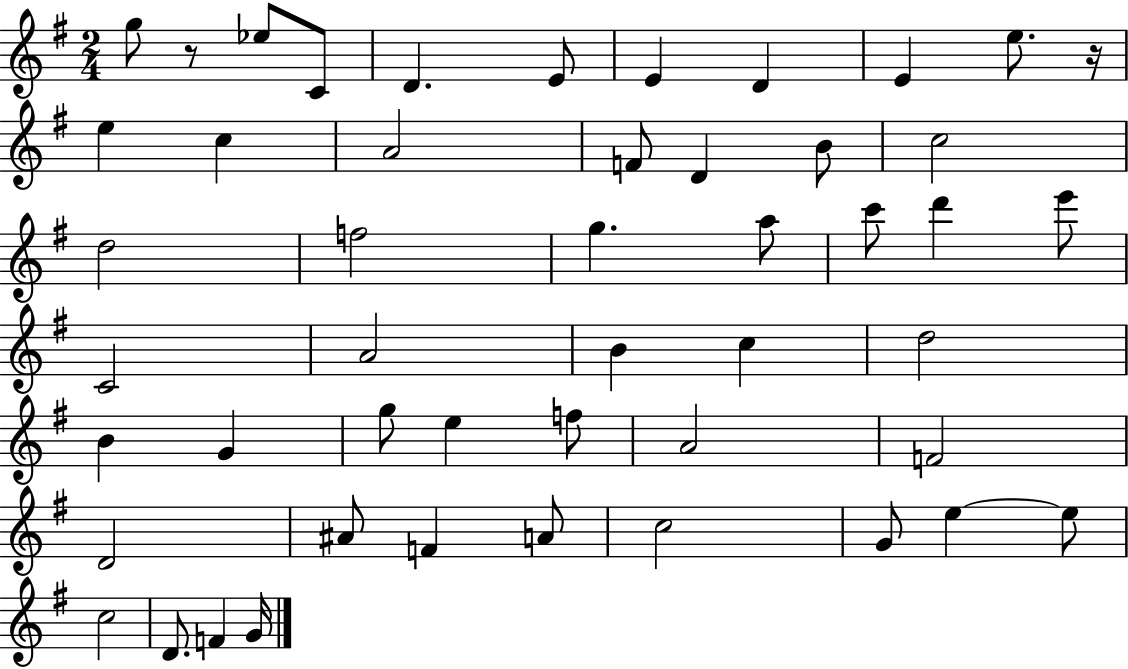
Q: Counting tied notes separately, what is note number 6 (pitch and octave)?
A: E4